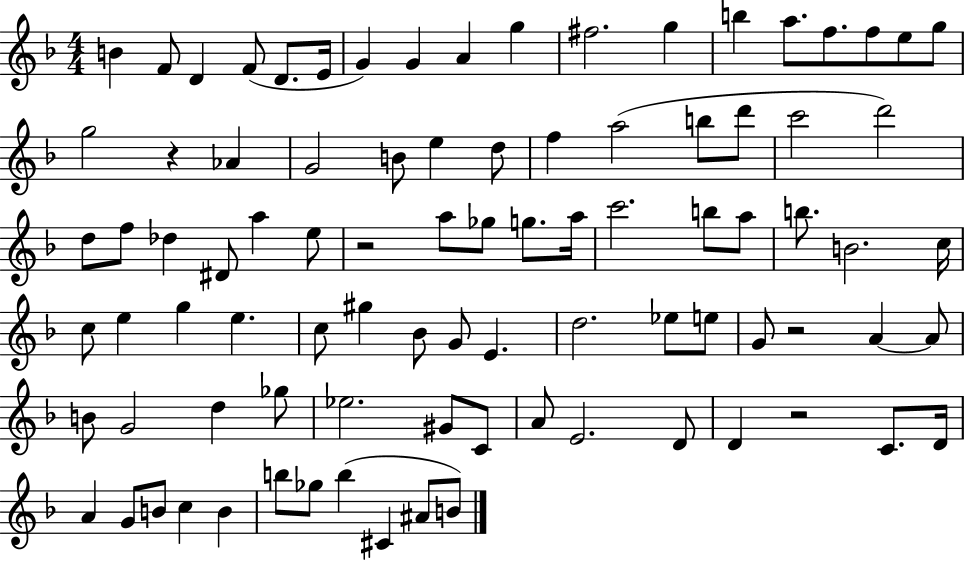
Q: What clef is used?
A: treble